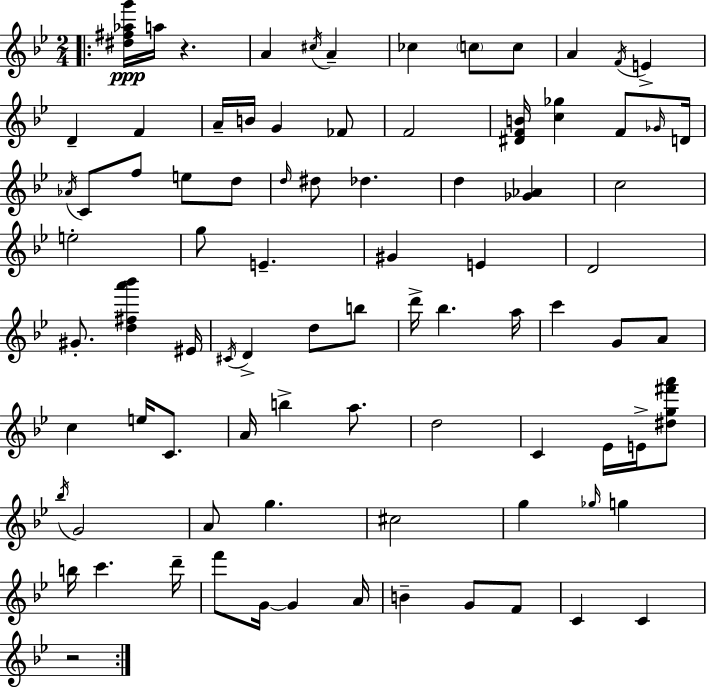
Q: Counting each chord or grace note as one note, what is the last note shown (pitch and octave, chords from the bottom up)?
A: C4